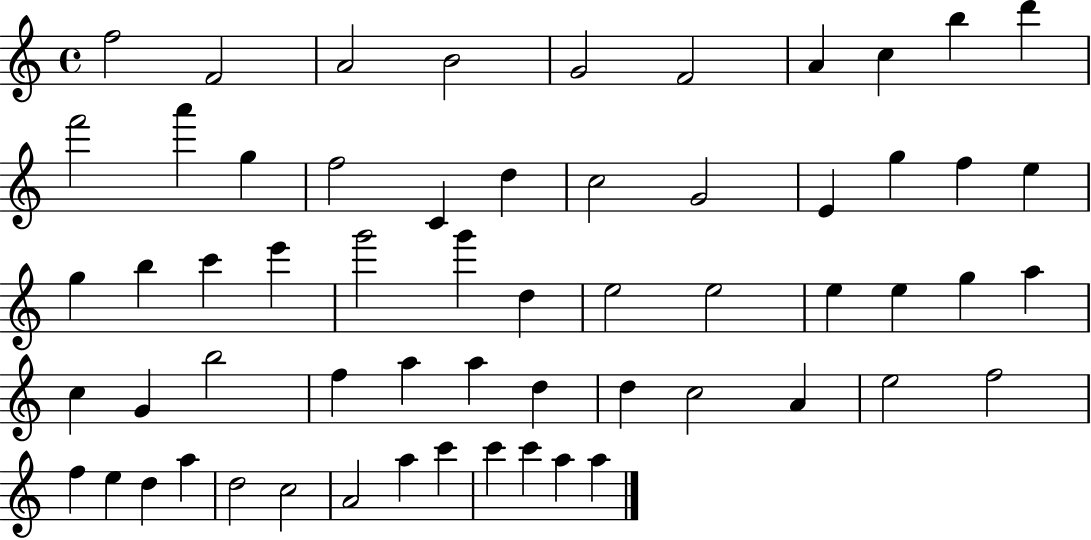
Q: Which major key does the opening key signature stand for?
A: C major